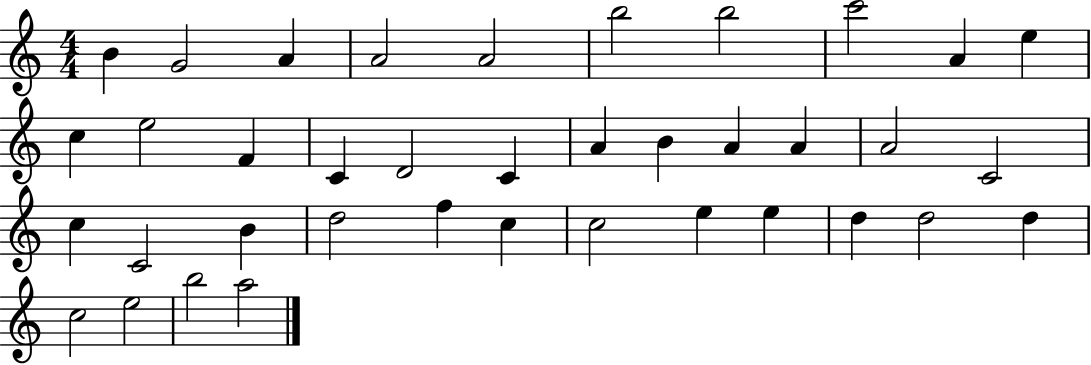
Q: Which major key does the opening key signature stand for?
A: C major